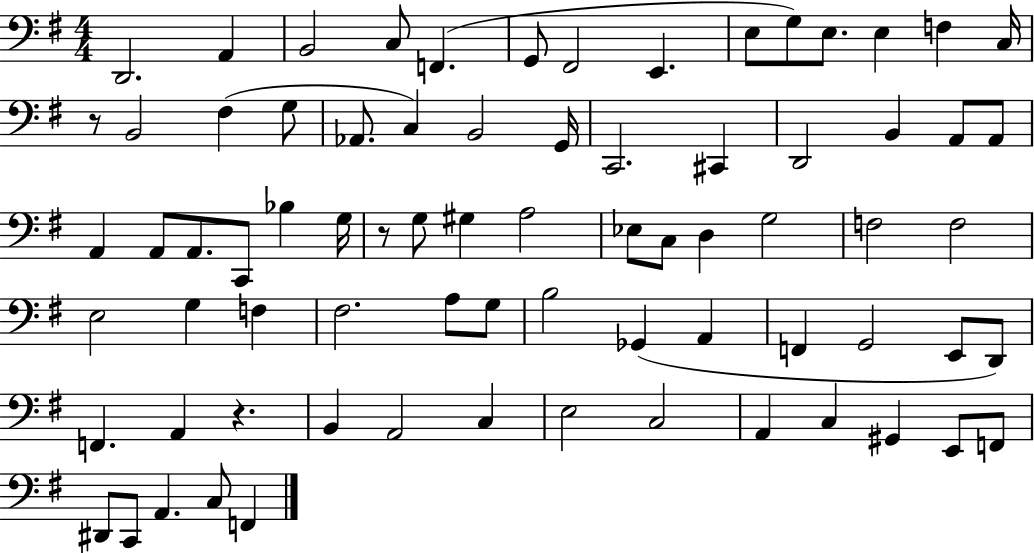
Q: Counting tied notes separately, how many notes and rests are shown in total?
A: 75